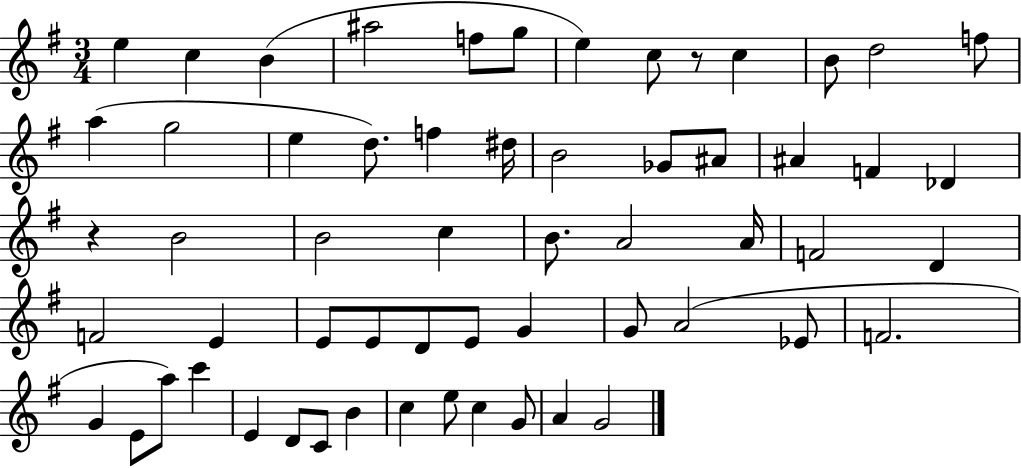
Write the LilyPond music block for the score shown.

{
  \clef treble
  \numericTimeSignature
  \time 3/4
  \key g \major
  e''4 c''4 b'4( | ais''2 f''8 g''8 | e''4) c''8 r8 c''4 | b'8 d''2 f''8 | \break a''4( g''2 | e''4 d''8.) f''4 dis''16 | b'2 ges'8 ais'8 | ais'4 f'4 des'4 | \break r4 b'2 | b'2 c''4 | b'8. a'2 a'16 | f'2 d'4 | \break f'2 e'4 | e'8 e'8 d'8 e'8 g'4 | g'8 a'2( ees'8 | f'2. | \break g'4 e'8 a''8) c'''4 | e'4 d'8 c'8 b'4 | c''4 e''8 c''4 g'8 | a'4 g'2 | \break \bar "|."
}